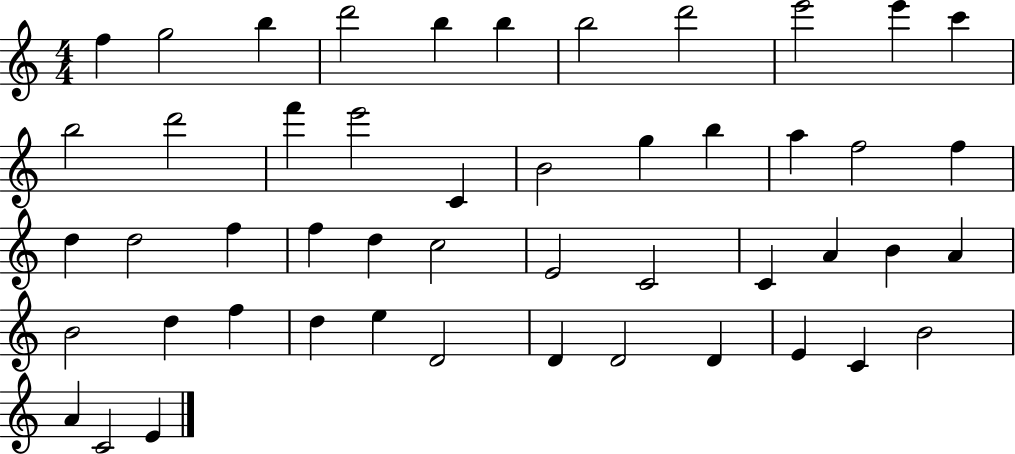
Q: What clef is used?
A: treble